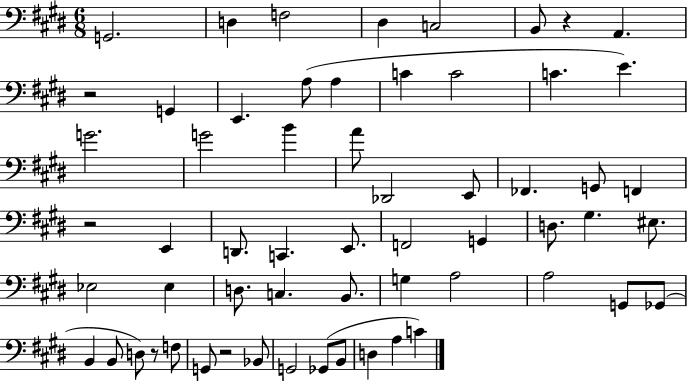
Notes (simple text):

G2/h. D3/q F3/h D#3/q C3/h B2/e R/q A2/q. R/h G2/q E2/q. A3/e A3/q C4/q C4/h C4/q. E4/q. G4/h. G4/h B4/q A4/e Db2/h E2/e Fb2/q. G2/e F2/q R/h E2/q D2/e. C2/q. E2/e. F2/h G2/q D3/e. G#3/q. E#3/e. Eb3/h Eb3/q D3/e. C3/q. B2/e. G3/q A3/h A3/h G2/e Gb2/e B2/q B2/e D3/e R/e F3/e G2/e R/h Bb2/e G2/h Gb2/e B2/e D3/q A3/q C4/q